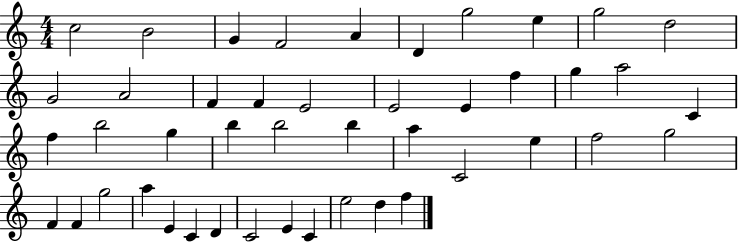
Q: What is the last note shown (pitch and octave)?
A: F5